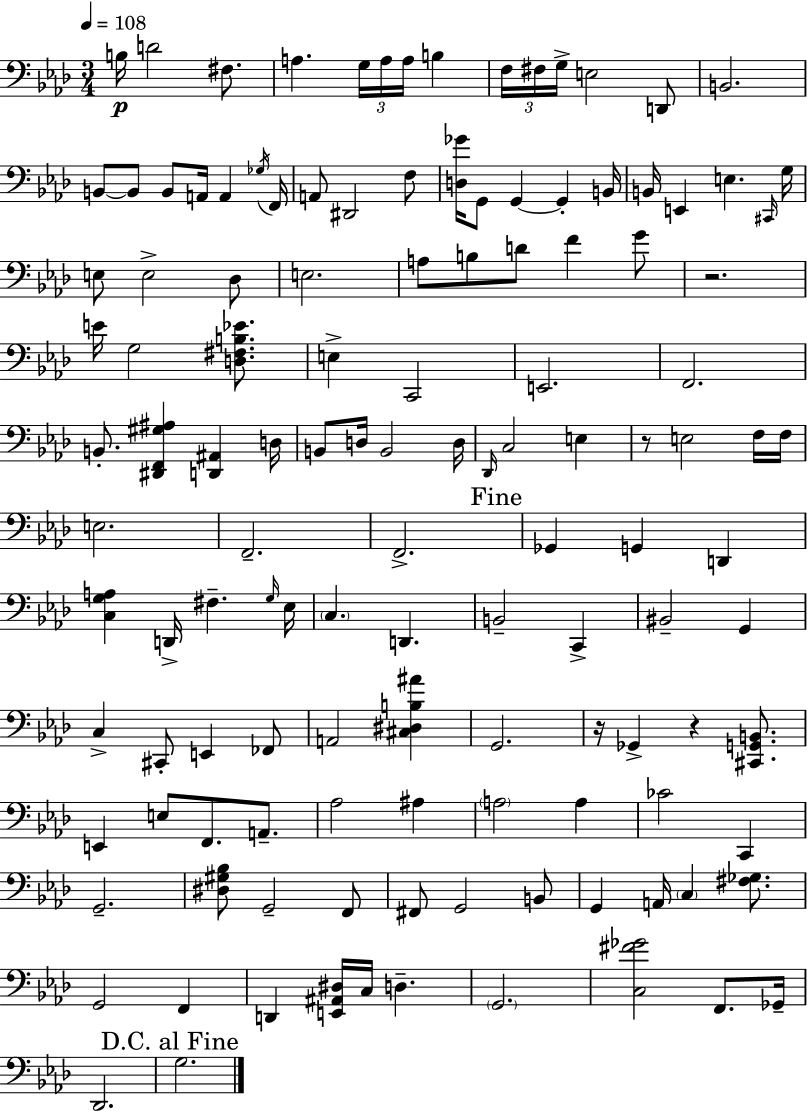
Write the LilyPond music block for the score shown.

{
  \clef bass
  \numericTimeSignature
  \time 3/4
  \key aes \major
  \tempo 4 = 108
  b16\p d'2 fis8. | a4. \tuplet 3/2 { g16 a16 a16 } b4 | \tuplet 3/2 { f16 fis16 g16-> } e2 d,8 | b,2. | \break b,8~ b,8 b,8 a,16 a,4 \acciaccatura { ges16 } f,16 | a,8 dis,2 f8 | <d ges'>16 g,8 g,4~ g,4-. b,16 | b,16 e,4 e4. \grace { cis,16 } g16 | \break e8 e2-> des8 | e2. | a8 b8 d'8 f'4 g'8 | r2. | \break e'16 g2 <d fis b ees'>8. | e4-> c,2 | e,2. | f,2. | \break b,8.-. <dis, f, gis ais>4 <d, ais,>4 d16 | b,8 d16 b,2 d16 | \grace { des,16 } c2 e4 | r8 e2 f16 f16 | \break e2. | f,2.-- | f,2.-> | \once \override Score.RehearsalMark.break-visibility = #begin-of-line-invisible \once \override Score.RehearsalMark.self-alignment-X = #RIGHT \mark "Fine" ges,4 g,4 d,4 | \break <c g a>4 d,16-> fis4.-- \grace { g16 } ees16 | \parenthesize c4. d,4. | b,2-- c,4-> | bis,2-- g,4 | \break c4-> cis,8-. e,4 fes,8 | a,2 <cis dis b ais'>4 | g,2. | r16 ges,4-> r4 <cis, g, b,>8. | \break e,4 e8 f,8. a,8.-- | aes2 ais4 | \parenthesize a2 a4 | ces'2 c,4 | \break g,2.-- | <dis gis bes>8 g,2-- f,8 | fis,8 g,2 b,8 | g,4 a,16 \parenthesize c4 <fis ges>8. | \break g,2 f,4 | d,4 <e, ais, dis>16 c16 d4.-- | \parenthesize g,2. | <c fis' ges'>2 f,8. ges,16-- | \break des,2. | g2. | \once \override Score.RehearsalMark.break-visibility = #begin-of-line-invisible \once \override Score.RehearsalMark.self-alignment-X = #RIGHT \mark "D.C. al Fine" \bar "|."
}